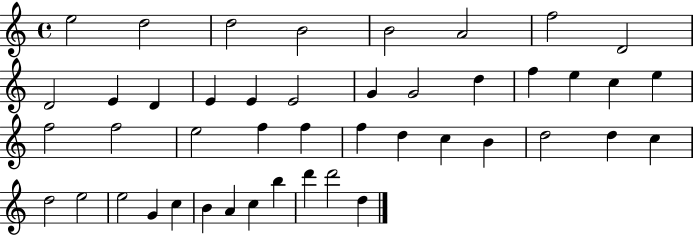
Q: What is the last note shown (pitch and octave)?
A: D5